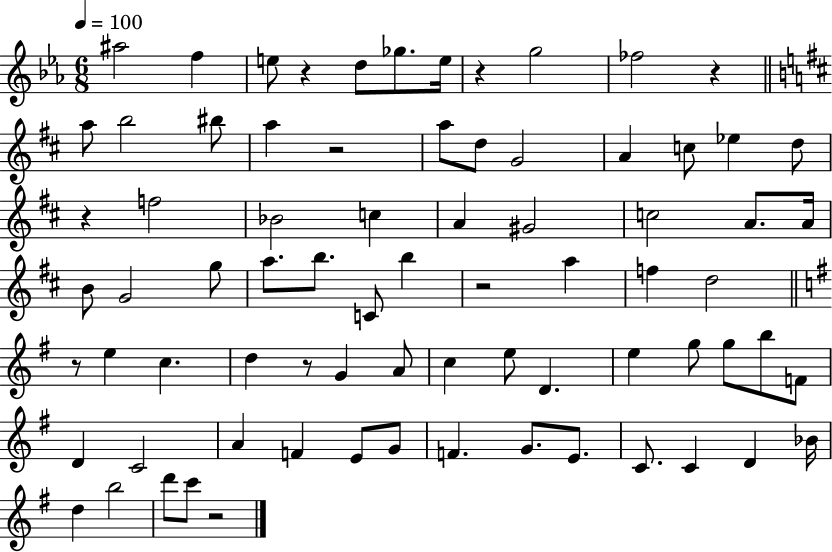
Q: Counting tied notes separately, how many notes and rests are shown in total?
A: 76